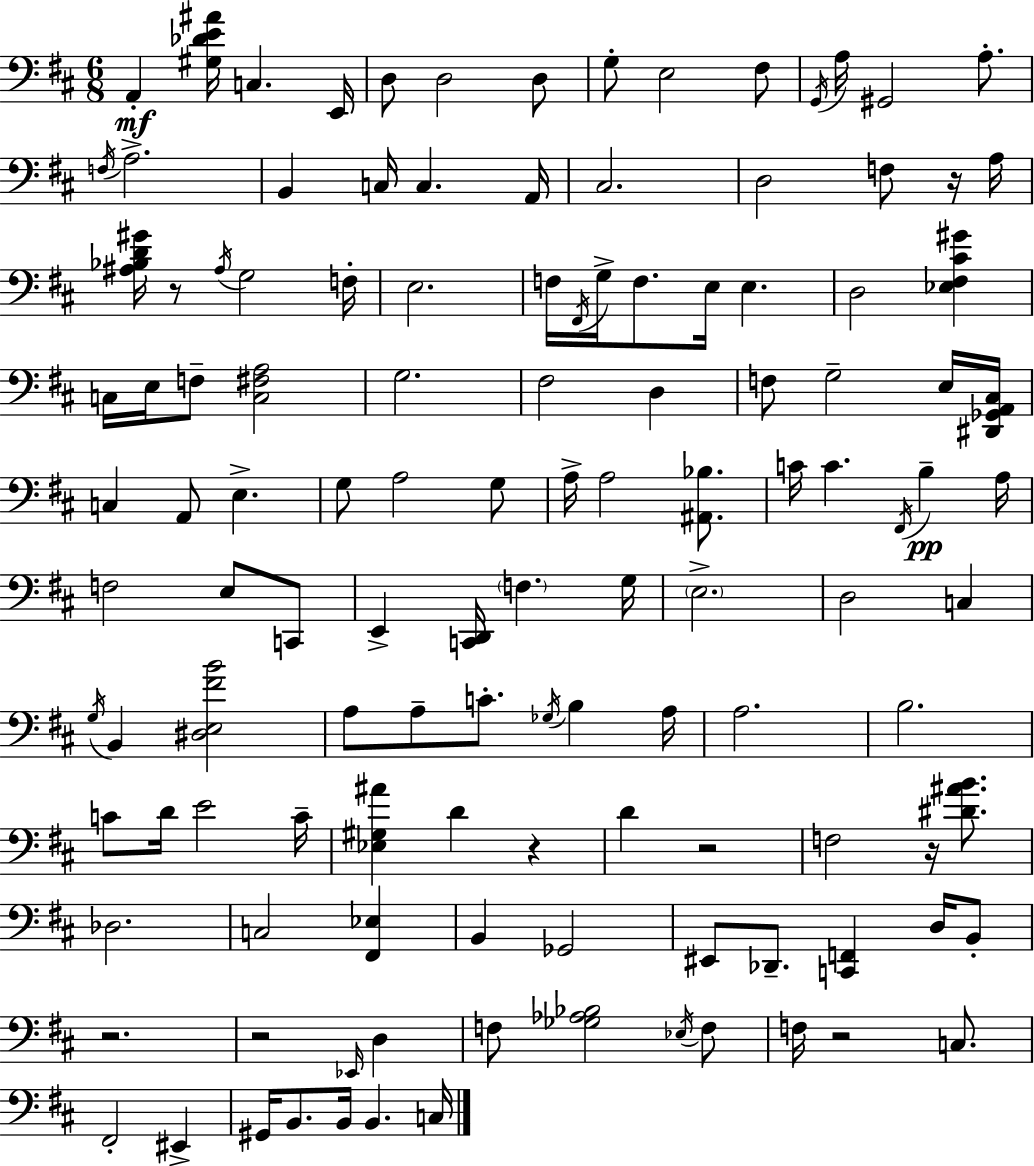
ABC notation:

X:1
T:
M:6/8
L:1/8
K:D clef=bass
!mf!.A,,2 [^G,_DE^A]/2 =C,3 E,,/2 | D, D,4 D, | .G, E,4 F, | {/G,,/2} A,/2 ^G,,4 .A,3/2 |
{/=F,/2} !accent!A,6 | B,,2 =C,/2 =C,3 A,,/2 | C,6 | D,4 =F, z/2 A,/2 |
[^A,_B,D^G]/2 z {/^A,/2} =G,4 .=F,/2 | E,6 | =F,/2 {/^F,,/2} !accent!G,/2 =F,3/2 E,/2 E,3 | D,4 [_E,F,C^G]2 |
=C,/2 E,/2 !tenuto!=F, [=C,^F,A,]4 | G,6 | F,4 D,2 | =F, !tenuto!G,4 E,/2 [^D,,_G,,A,,C,]/2 |
=C,2 A,, !accent!E,3 | G, A,4 G, | !accent!A,/2 A,4 [^A,,_B,]3/2 | =C/2 =C3 {/F,,/2} !pp!!tenuto!B,2 A,/2 |
=F,4 E, =C,, | !accent!E,,2 [=C,,D,,]/2 =F,3 G,/2 | !accent!E,6 | D,4 =C,2 |
{/G,/2} B,,2 [^D,E,FB]4 | A, !tenuto!A, .=C3/2 {/_G,/2} B,2 A,/2 | A,6 | B,6 |
=C D/2 E4 !tenuto!=C/2 | [_E,^G,^A]2 D2 z2 | D2 z4 | =F,4 z/2 [^D^AB]3/2 |
_D,6 | =C,4 [F,,_E,]2 | B,,2 _G,,4 | ^E,, !tenuto!_D,,3/2 [=C,,=F,,]2 =D,/2 .B,, |
z6 | z4 {_E,,/2} D,2 | =F, [_G,_A,_B,]4 {/_E,/2} =F, | =F,/2 z4 =C,3/2 |
.F,,4 !accent!^E,,2 | ^G,,/2 B,,3/2 B,,/2 B,,3 =C,/2 |]